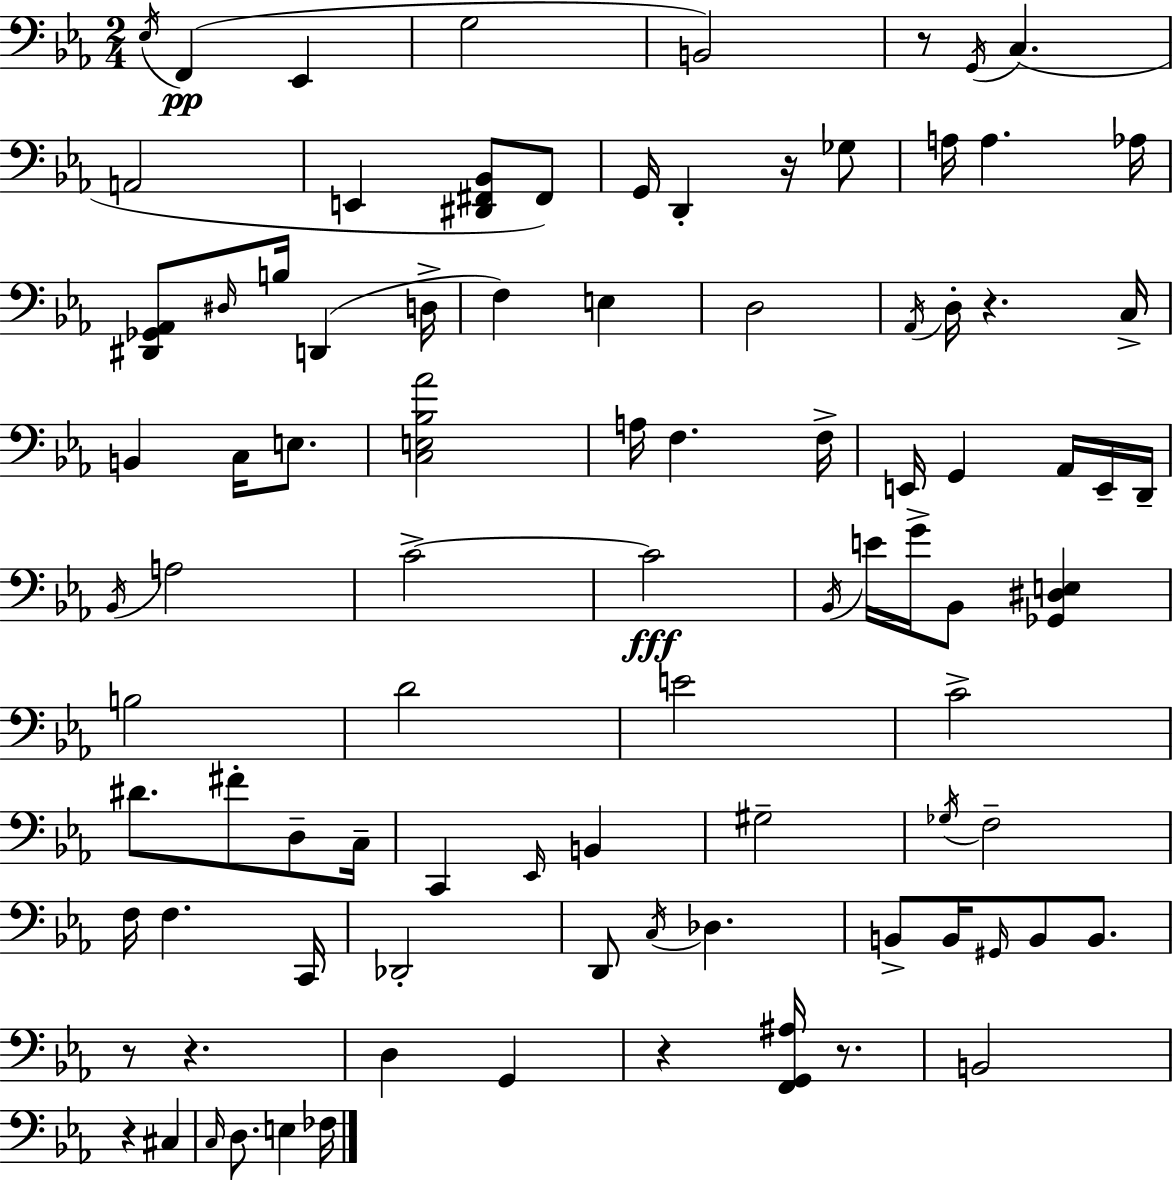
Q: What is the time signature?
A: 2/4